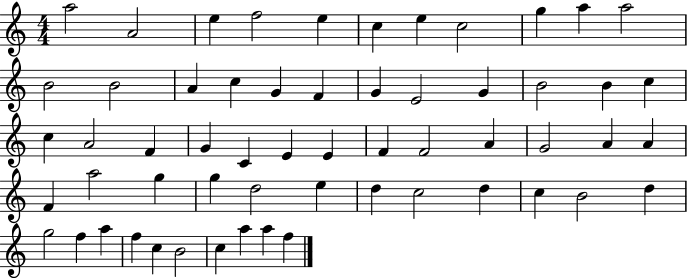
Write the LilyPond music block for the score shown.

{
  \clef treble
  \numericTimeSignature
  \time 4/4
  \key c \major
  a''2 a'2 | e''4 f''2 e''4 | c''4 e''4 c''2 | g''4 a''4 a''2 | \break b'2 b'2 | a'4 c''4 g'4 f'4 | g'4 e'2 g'4 | b'2 b'4 c''4 | \break c''4 a'2 f'4 | g'4 c'4 e'4 e'4 | f'4 f'2 a'4 | g'2 a'4 a'4 | \break f'4 a''2 g''4 | g''4 d''2 e''4 | d''4 c''2 d''4 | c''4 b'2 d''4 | \break g''2 f''4 a''4 | f''4 c''4 b'2 | c''4 a''4 a''4 f''4 | \bar "|."
}